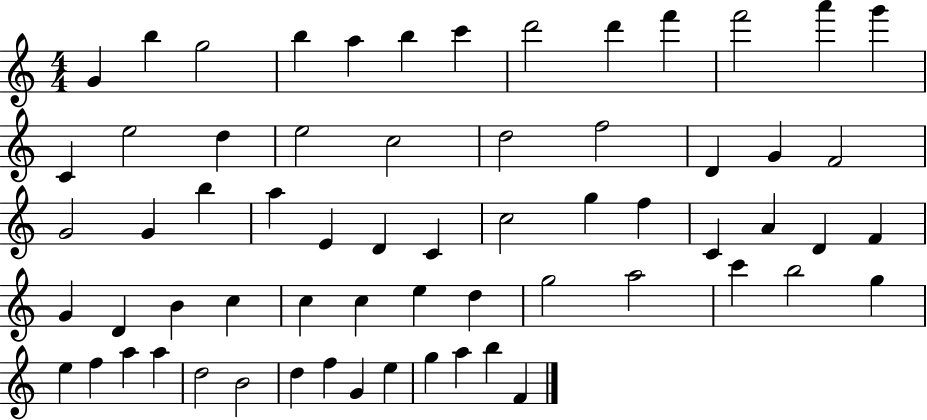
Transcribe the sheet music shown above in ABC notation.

X:1
T:
M:4/4
L:1/8
K:C
G2 b2 g4 | b2 a2 b2 c'2 | d'4 d'2 f'2 | f'4 a'2 g'2 |
C2 e4 d2 | e4 c4 | d4 f4 | D2 G2 F4 |
G4 G2 b2 | a2 E2 D2 C2 | c4 g2 f2 | C2 A2 D2 F2 |
G2 D2 B2 c2 | c2 c2 e2 d2 | g4 a4 | c'2 b4 g2 |
e2 f2 a2 a2 | d4 B4 | d2 f2 G2 e2 | g2 a2 b2 F2 |]